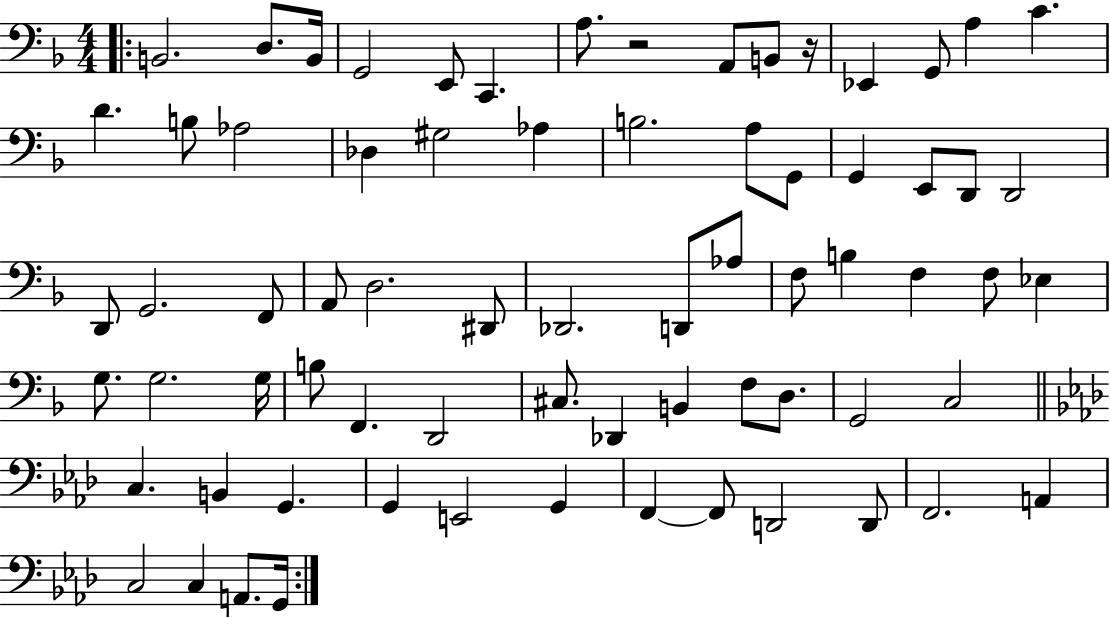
{
  \clef bass
  \numericTimeSignature
  \time 4/4
  \key f \major
  \repeat volta 2 { \bar ".|:" b,2. d8. b,16 | g,2 e,8 c,4. | a8. r2 a,8 b,8 r16 | ees,4 g,8 a4 c'4. | \break d'4. b8 aes2 | des4 gis2 aes4 | b2. a8 g,8 | g,4 e,8 d,8 d,2 | \break d,8 g,2. f,8 | a,8 d2. dis,8 | des,2. d,8 aes8 | f8 b4 f4 f8 ees4 | \break g8. g2. g16 | b8 f,4. d,2 | cis8. des,4 b,4 f8 d8. | g,2 c2 | \break \bar "||" \break \key aes \major c4. b,4 g,4. | g,4 e,2 g,4 | f,4~ f,8 d,2 d,8 | f,2. a,4 | \break c2 c4 a,8. g,16 | }
}